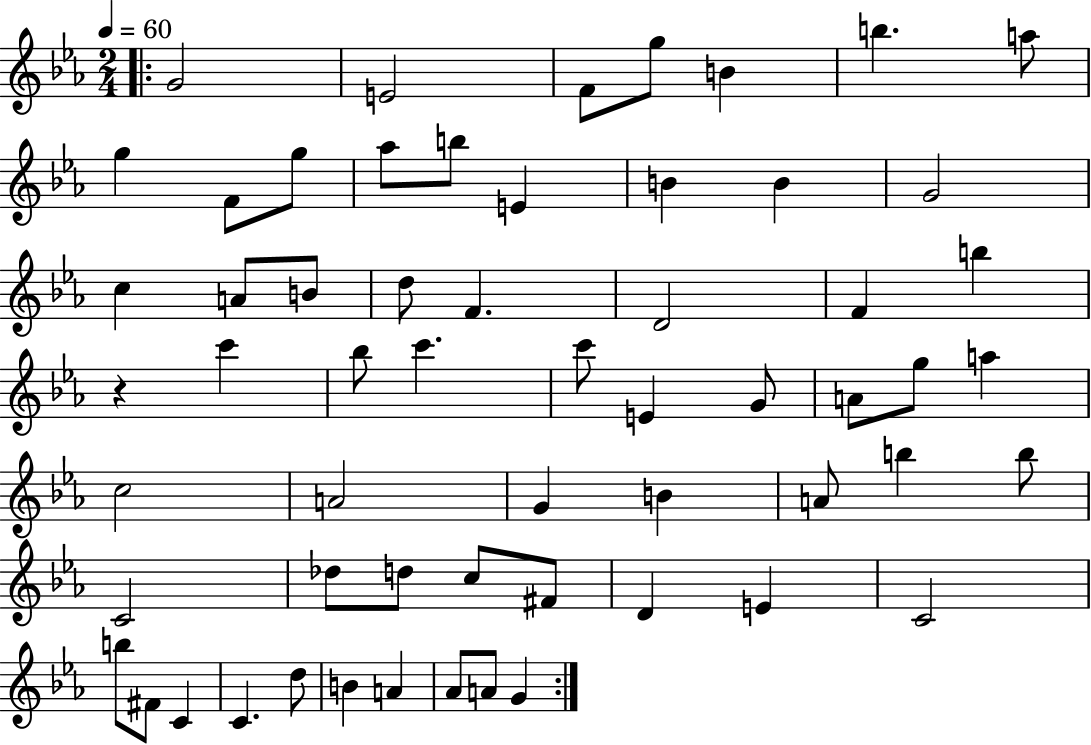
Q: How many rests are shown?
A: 1